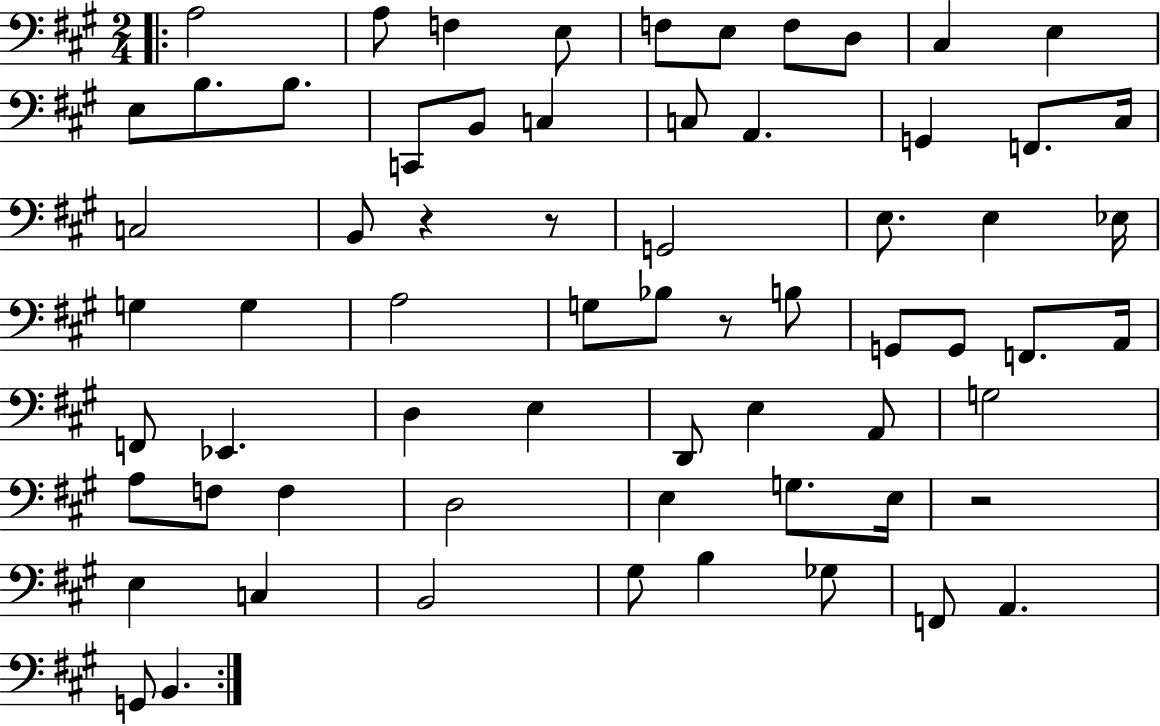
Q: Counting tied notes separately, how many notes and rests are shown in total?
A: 66